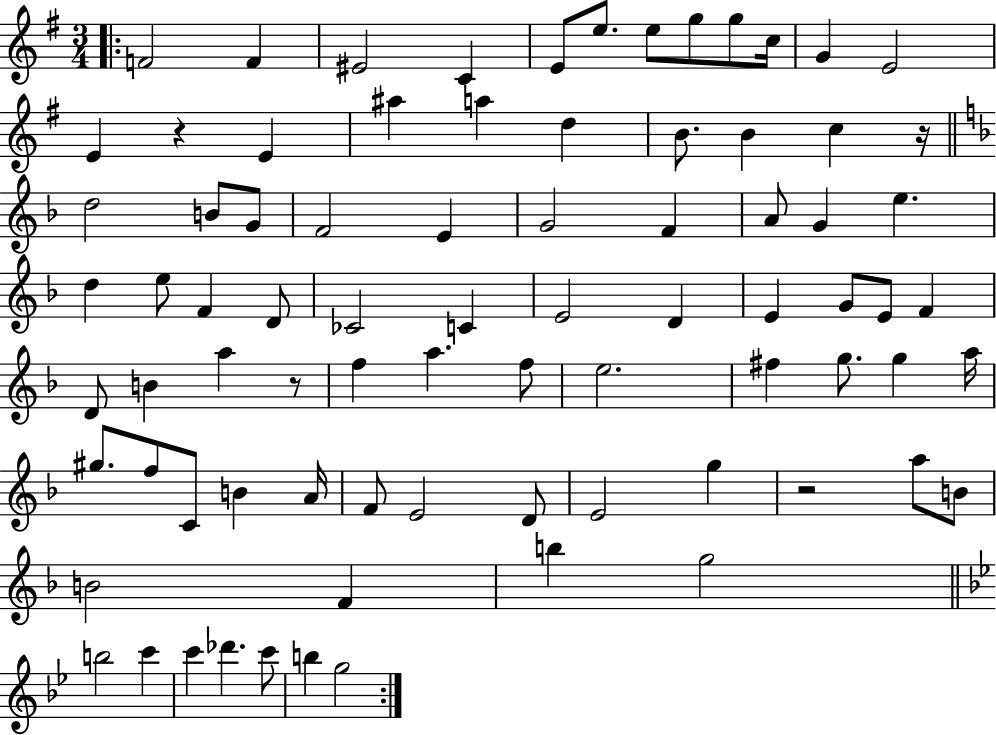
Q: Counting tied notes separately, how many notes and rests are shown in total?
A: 80